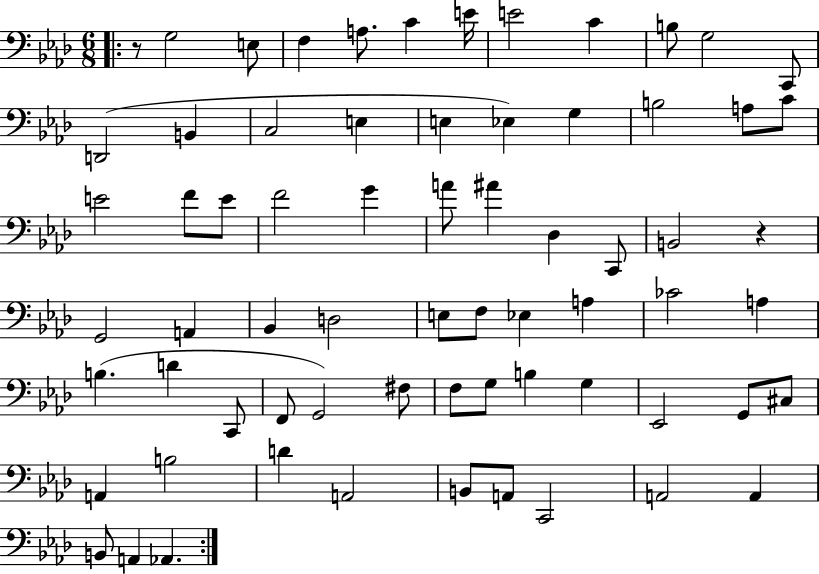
R/e G3/h E3/e F3/q A3/e. C4/q E4/s E4/h C4/q B3/e G3/h C2/e D2/h B2/q C3/h E3/q E3/q Eb3/q G3/q B3/h A3/e C4/e E4/h F4/e E4/e F4/h G4/q A4/e A#4/q Db3/q C2/e B2/h R/q G2/h A2/q Bb2/q D3/h E3/e F3/e Eb3/q A3/q Cb4/h A3/q B3/q. D4/q C2/e F2/e G2/h F#3/e F3/e G3/e B3/q G3/q Eb2/h G2/e C#3/e A2/q B3/h D4/q A2/h B2/e A2/e C2/h A2/h A2/q B2/e A2/q Ab2/q.